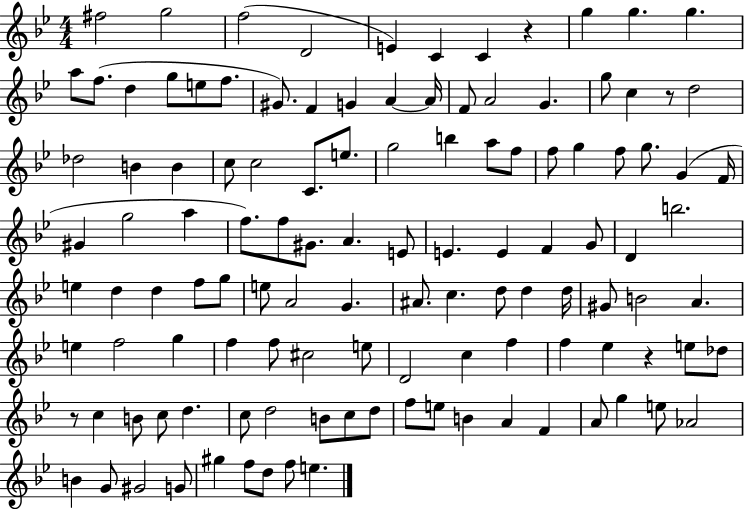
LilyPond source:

{
  \clef treble
  \numericTimeSignature
  \time 4/4
  \key bes \major
  fis''2 g''2 | f''2( d'2 | e'4) c'4 c'4 r4 | g''4 g''4. g''4. | \break a''8 f''8.( d''4 g''8 e''8 f''8. | gis'8.) f'4 g'4 a'4~ a'16 | f'8 a'2 g'4. | g''8 c''4 r8 d''2 | \break des''2 b'4 b'4 | c''8 c''2 c'8. e''8. | g''2 b''4 a''8 f''8 | f''8 g''4 f''8 g''8. g'4( f'16 | \break gis'4 g''2 a''4 | f''8.) f''8 gis'8. a'4. e'8 | e'4. e'4 f'4 g'8 | d'4 b''2. | \break e''4 d''4 d''4 f''8 g''8 | e''8 a'2 g'4. | ais'8. c''4. d''8 d''4 d''16 | gis'8 b'2 a'4. | \break e''4 f''2 g''4 | f''4 f''8 cis''2 e''8 | d'2 c''4 f''4 | f''4 ees''4 r4 e''8 des''8 | \break r8 c''4 b'8 c''8 d''4. | c''8 d''2 b'8 c''8 d''8 | f''8 e''8 b'4 a'4 f'4 | a'8 g''4 e''8 aes'2 | \break b'4 g'8 gis'2 g'8 | gis''4 f''8 d''8 f''8 e''4. | \bar "|."
}